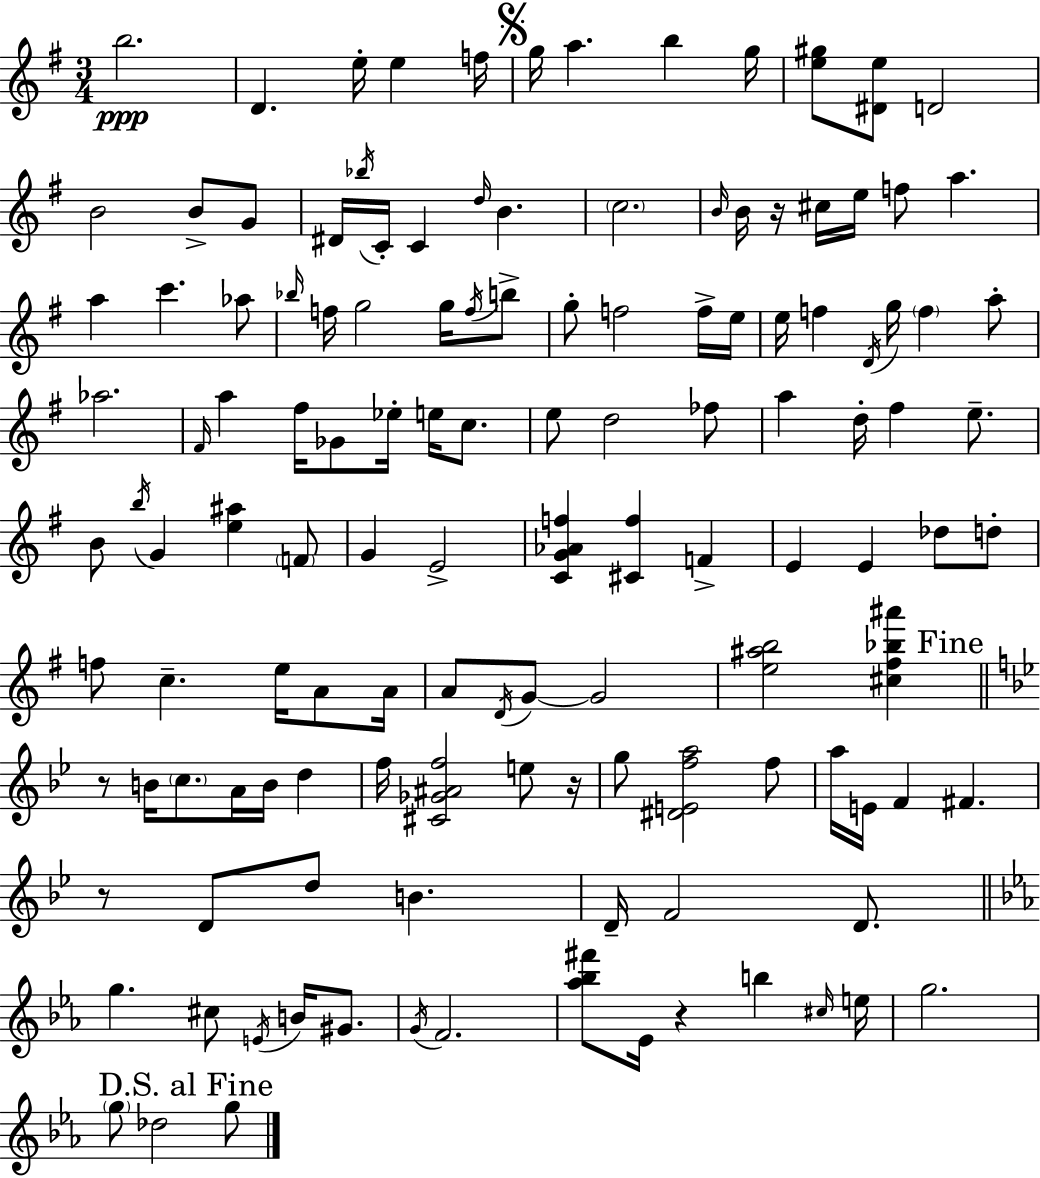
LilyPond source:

{
  \clef treble
  \numericTimeSignature
  \time 3/4
  \key e \minor
  b''2.\ppp | d'4. e''16-. e''4 f''16 | \mark \markup { \musicglyph "scripts.segno" } g''16 a''4. b''4 g''16 | <e'' gis''>8 <dis' e''>8 d'2 | \break b'2 b'8-> g'8 | dis'16 \acciaccatura { bes''16 } c'16-. c'4 \grace { d''16 } b'4. | \parenthesize c''2. | \grace { b'16 } b'16 r16 cis''16 e''16 f''8 a''4. | \break a''4 c'''4. aes''8 | \grace { bes''16 } f''16 g''2 g''16 \acciaccatura { f''16 } b''8-> | g''8-. f''2 f''16-> e''16 | e''16 f''4 \acciaccatura { d'16 } g''16 \parenthesize f''4 a''8-. | \break aes''2. | \grace { fis'16 } a''4 fis''16 ges'8 ees''16-. e''16 c''8. | e''8 d''2 fes''8 | a''4 d''16-. fis''4 e''8.-- | \break b'8 \acciaccatura { b''16 } g'4 <e'' ais''>4 \parenthesize f'8 | g'4 e'2-> | <c' g' aes' f''>4 <cis' f''>4 f'4-> | e'4 e'4 des''8 d''8-. | \break f''8 c''4.-- e''16 a'8 a'16 | a'8 \acciaccatura { d'16 } g'8~ g'2 | <e'' ais'' b''>2 <cis'' fis'' bes'' ais'''>4 | \once \override Score.RehearsalMark.break-visibility = #begin-of-line-invisible \once \override Score.RehearsalMark.self-alignment-X = #RIGHT \mark "Fine" \bar "||" \break \key bes \major r8 b'16 \parenthesize c''8. a'16 b'16 d''4 | f''16 <cis' ges' ais' f''>2 e''8 r16 | g''8 <dis' e' f'' a''>2 f''8 | a''16 e'16 f'4 fis'4. | \break r8 d'8 d''8 b'4. | d'16-- f'2 d'8. | \bar "||" \break \key c \minor g''4. cis''8 \acciaccatura { e'16 } b'16 gis'8. | \acciaccatura { g'16 } f'2. | <aes'' bes'' fis'''>8 ees'16 r4 b''4 \grace { cis''16 } e''16 | g''2. | \break \parenthesize g''8 des''2 g''8 | \once \override Score.RehearsalMark.break-visibility = #begin-of-line-invisible \once \override Score.RehearsalMark.self-alignment-X = #RIGHT \mark "D.S. al Fine" \bar "|."
}